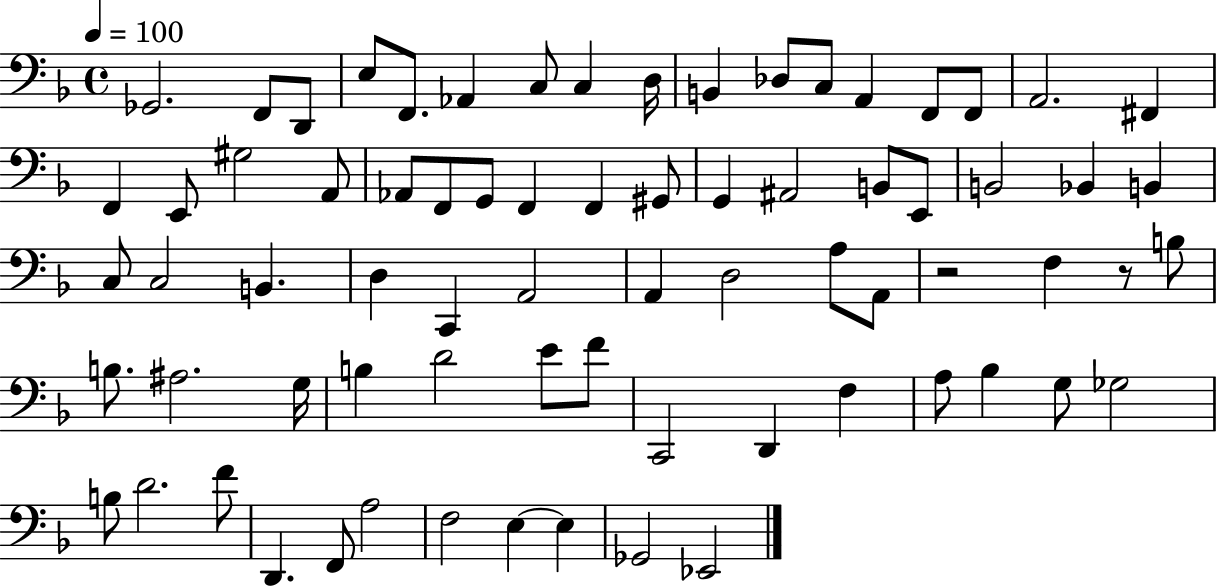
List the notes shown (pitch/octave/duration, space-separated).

Gb2/h. F2/e D2/e E3/e F2/e. Ab2/q C3/e C3/q D3/s B2/q Db3/e C3/e A2/q F2/e F2/e A2/h. F#2/q F2/q E2/e G#3/h A2/e Ab2/e F2/e G2/e F2/q F2/q G#2/e G2/q A#2/h B2/e E2/e B2/h Bb2/q B2/q C3/e C3/h B2/q. D3/q C2/q A2/h A2/q D3/h A3/e A2/e R/h F3/q R/e B3/e B3/e. A#3/h. G3/s B3/q D4/h E4/e F4/e C2/h D2/q F3/q A3/e Bb3/q G3/e Gb3/h B3/e D4/h. F4/e D2/q. F2/e A3/h F3/h E3/q E3/q Gb2/h Eb2/h